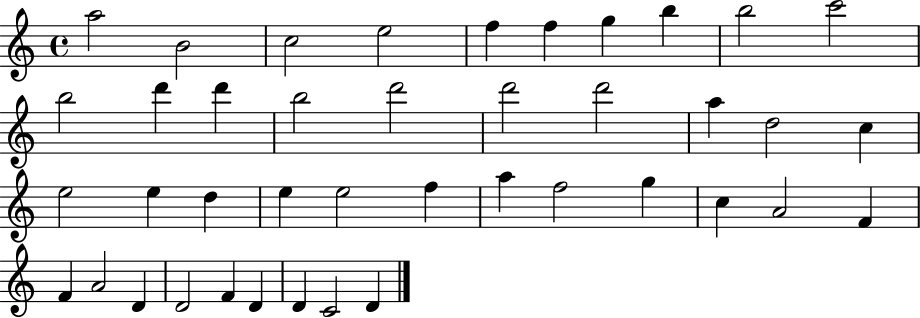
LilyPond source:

{
  \clef treble
  \time 4/4
  \defaultTimeSignature
  \key c \major
  a''2 b'2 | c''2 e''2 | f''4 f''4 g''4 b''4 | b''2 c'''2 | \break b''2 d'''4 d'''4 | b''2 d'''2 | d'''2 d'''2 | a''4 d''2 c''4 | \break e''2 e''4 d''4 | e''4 e''2 f''4 | a''4 f''2 g''4 | c''4 a'2 f'4 | \break f'4 a'2 d'4 | d'2 f'4 d'4 | d'4 c'2 d'4 | \bar "|."
}